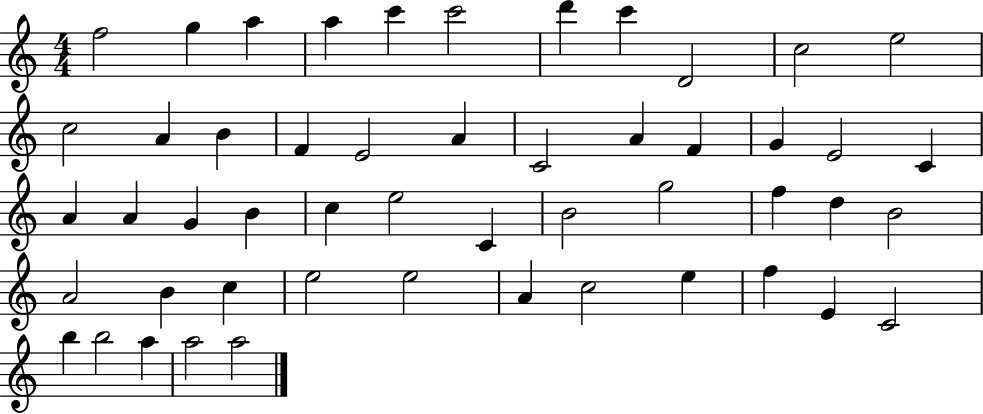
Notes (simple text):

F5/h G5/q A5/q A5/q C6/q C6/h D6/q C6/q D4/h C5/h E5/h C5/h A4/q B4/q F4/q E4/h A4/q C4/h A4/q F4/q G4/q E4/h C4/q A4/q A4/q G4/q B4/q C5/q E5/h C4/q B4/h G5/h F5/q D5/q B4/h A4/h B4/q C5/q E5/h E5/h A4/q C5/h E5/q F5/q E4/q C4/h B5/q B5/h A5/q A5/h A5/h